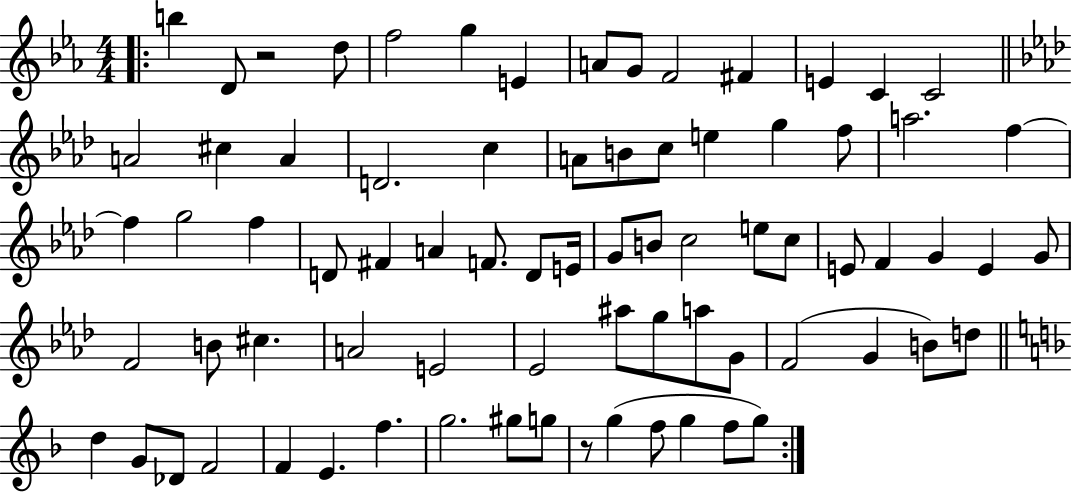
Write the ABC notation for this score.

X:1
T:
M:4/4
L:1/8
K:Eb
|: =b2 D z4 d | f4 g2 =E2 | =A G F4 ^F2 | =E2 C2 C4 ||
K:Ab
=A4 ^c2 =A2 | =D6 c2 | =A =B c =e2 g2 f | =a6 f2- |
f2 g4 f2 | =D ^F2 =A2 =F3/2 =D =E/2 | G =B c4 =e c | =E F2 G2 =E2 G |
F4 =B ^c3 | =A4 =E4 | E4 ^a g =a G | (F4 G2 =B) =d ||
K:F
d2 G _D F4 | F2 E3 f3 | g6 ^g =g | z (g2 f g2 f g) :|